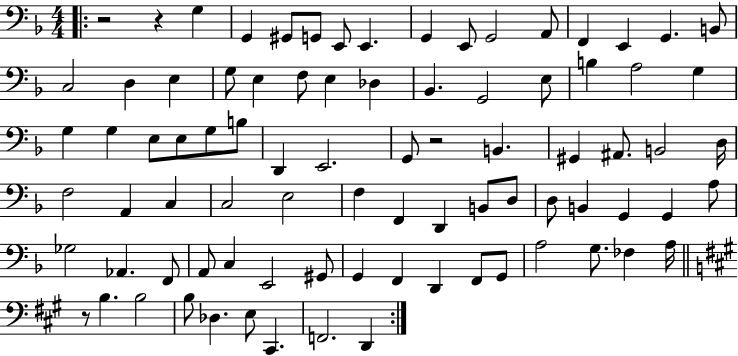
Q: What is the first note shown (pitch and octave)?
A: G3